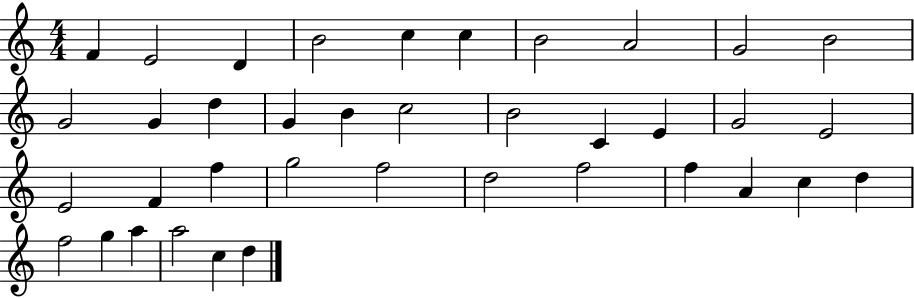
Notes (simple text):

F4/q E4/h D4/q B4/h C5/q C5/q B4/h A4/h G4/h B4/h G4/h G4/q D5/q G4/q B4/q C5/h B4/h C4/q E4/q G4/h E4/h E4/h F4/q F5/q G5/h F5/h D5/h F5/h F5/q A4/q C5/q D5/q F5/h G5/q A5/q A5/h C5/q D5/q